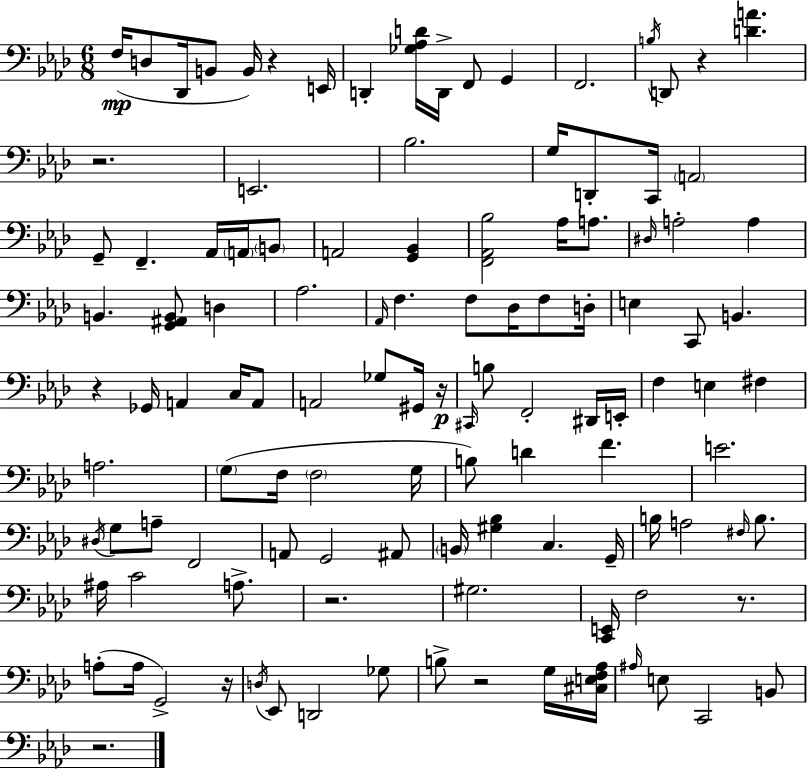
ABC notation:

X:1
T:
M:6/8
L:1/8
K:Ab clef=bass
(!mp!F,/2 =D, _D,,/2 =B,, =B,,/2) z2 =E,,/2 | .=D,,2 [_G,A,=D]/2 !accent!=D,,/2 F,, =G,,2 | F,,6 | {/=B,/2} =D,, z2 [=D=A]3 |
z6 | =E,,6 | B,6 | G,/2 .=D,, C,,/2 =A,,4 |
!tenuto!G,, !tenuto!F,,3 A,,/2 =A,,/2 =B,, | =A,,4 [G,,B,,]2 | [F,,A,,B,]4 A,/2 =A,3/2 | {^D,/2} .=A,4 =A,2 |
=B,,3 [G,,^A,,=B,,] =D,2 | A,6 | {A,,/2} F,3 F, D,/2 F, .=D,/2 | =E,2 C,, =B,,3 |
z2 _G,,/2 =A,,2 C,/2 =A,, | =A,,4 _G, ^G,,/2 !p!z/2 | {^C,,/2} =B, .F,,4 ^D,,/2 .=E,,/2 | F,2 =E,2 ^F,2 |
=A,6 | (G, F,/2 F,4 G,/2 | =B,) =D2 F3 | =E6 |
{/^D,/2} G, !tenuto!=A, F,,4 | =A,, G,,4 ^A,, | =B,,/2 [^G,_B,]2 C,3 !tenuto!=G,,/2 | =B,/2 =A,4 {^F,/2} =B,3/2 |
^A,/2 C4 !accent!=A,3/2 | z6 | ^G,6 | [C,,=E,,]/2 F,4 z3/2 |
(.=A, =A,/2 !accent!G,,4) z/2 | {/=D,/2} E,, =D,,4 _G, | !accent!=B, z4 G,/2 [^C,=E,F,A,]/2 | {^A,/2} =E, C,,4 =B,, |
z6 |]